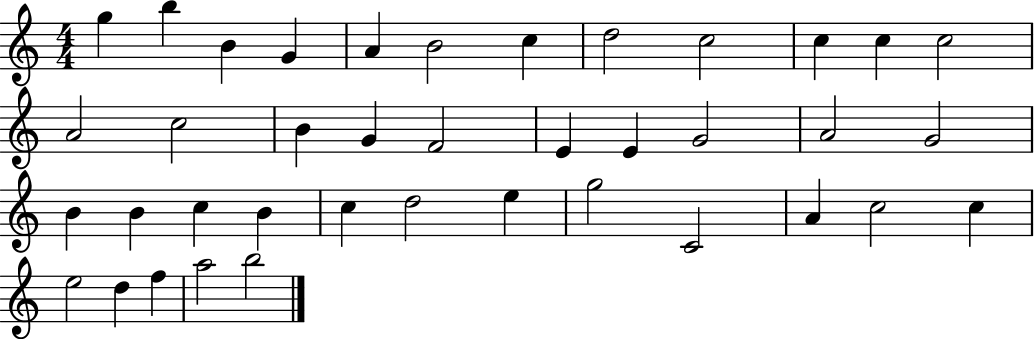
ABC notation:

X:1
T:
M:4/4
L:1/8
K:C
g2 b2 B2 G2 | A2 B4 c2 | d4 c4 | c2 c2 c4 |
A4 c4 | B2 G2 F4 | E2 E2 G4 | A4 G4 |
B2 B2 c2 B2 | c2 d4 e2 | g4 C4 | A2 c4 c2 |
e4 d2 f2 | a4 b4 |]